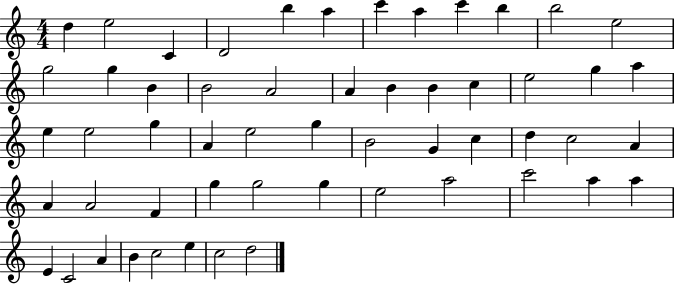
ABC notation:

X:1
T:
M:4/4
L:1/8
K:C
d2 e4 C2 | D4 b2 a2 | c'2 a2 c'2 b2 | b4 e4 |
g4 g2 B2 | B4 A4 | A2 B2 B2 c2 | e4 g2 a2 |
e2 e4 g2 | A2 e4 g2 | B4 G2 c2 | d2 c4 A2 |
A2 A4 F2 | g2 g4 g2 | e4 a4 | c'4 a2 a2 |
E2 C4 A2 | B2 c4 e2 | c4 d4 |]